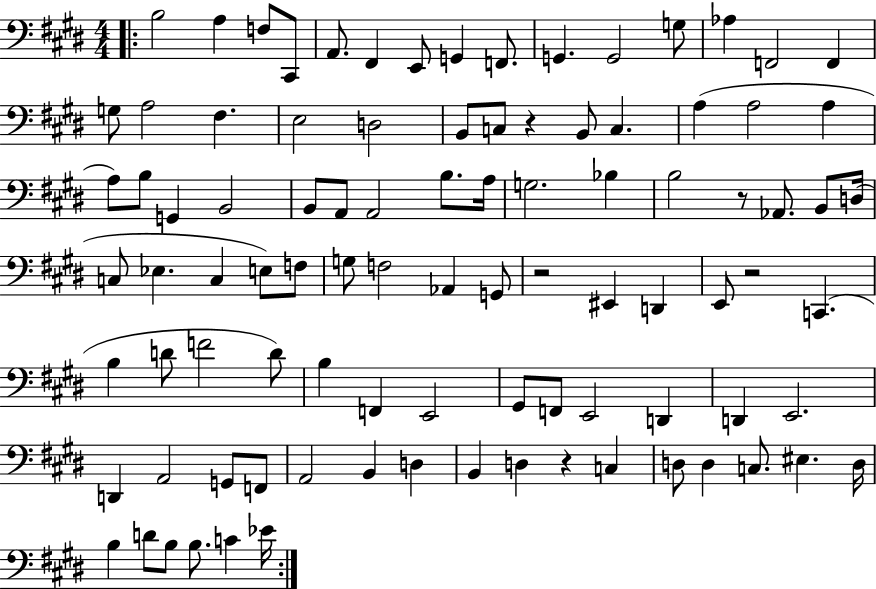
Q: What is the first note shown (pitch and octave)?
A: B3